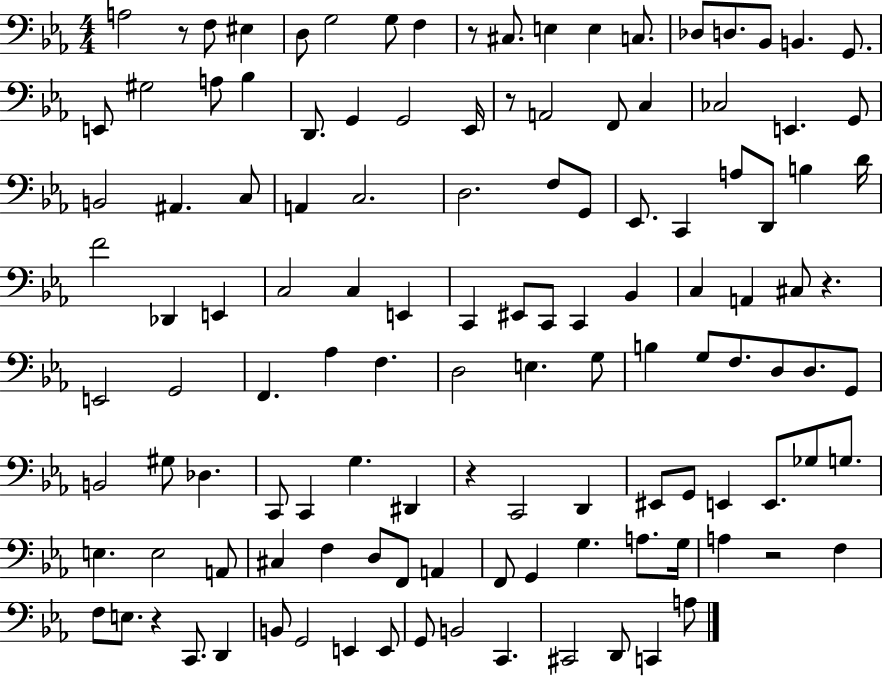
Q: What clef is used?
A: bass